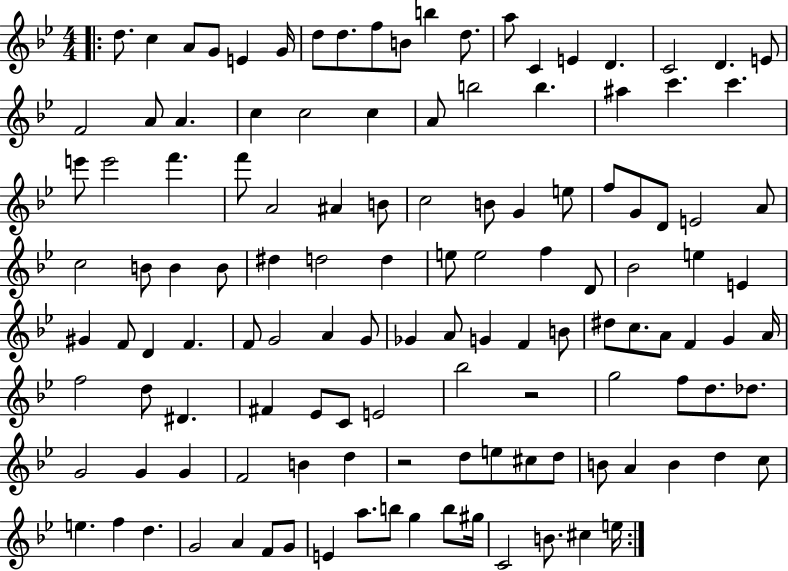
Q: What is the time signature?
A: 4/4